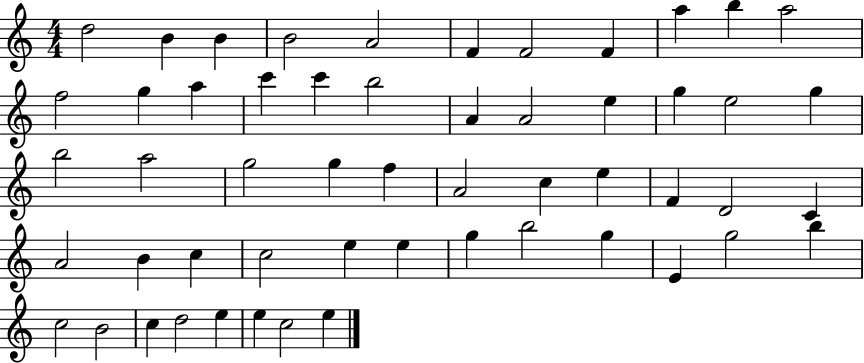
{
  \clef treble
  \numericTimeSignature
  \time 4/4
  \key c \major
  d''2 b'4 b'4 | b'2 a'2 | f'4 f'2 f'4 | a''4 b''4 a''2 | \break f''2 g''4 a''4 | c'''4 c'''4 b''2 | a'4 a'2 e''4 | g''4 e''2 g''4 | \break b''2 a''2 | g''2 g''4 f''4 | a'2 c''4 e''4 | f'4 d'2 c'4 | \break a'2 b'4 c''4 | c''2 e''4 e''4 | g''4 b''2 g''4 | e'4 g''2 b''4 | \break c''2 b'2 | c''4 d''2 e''4 | e''4 c''2 e''4 | \bar "|."
}